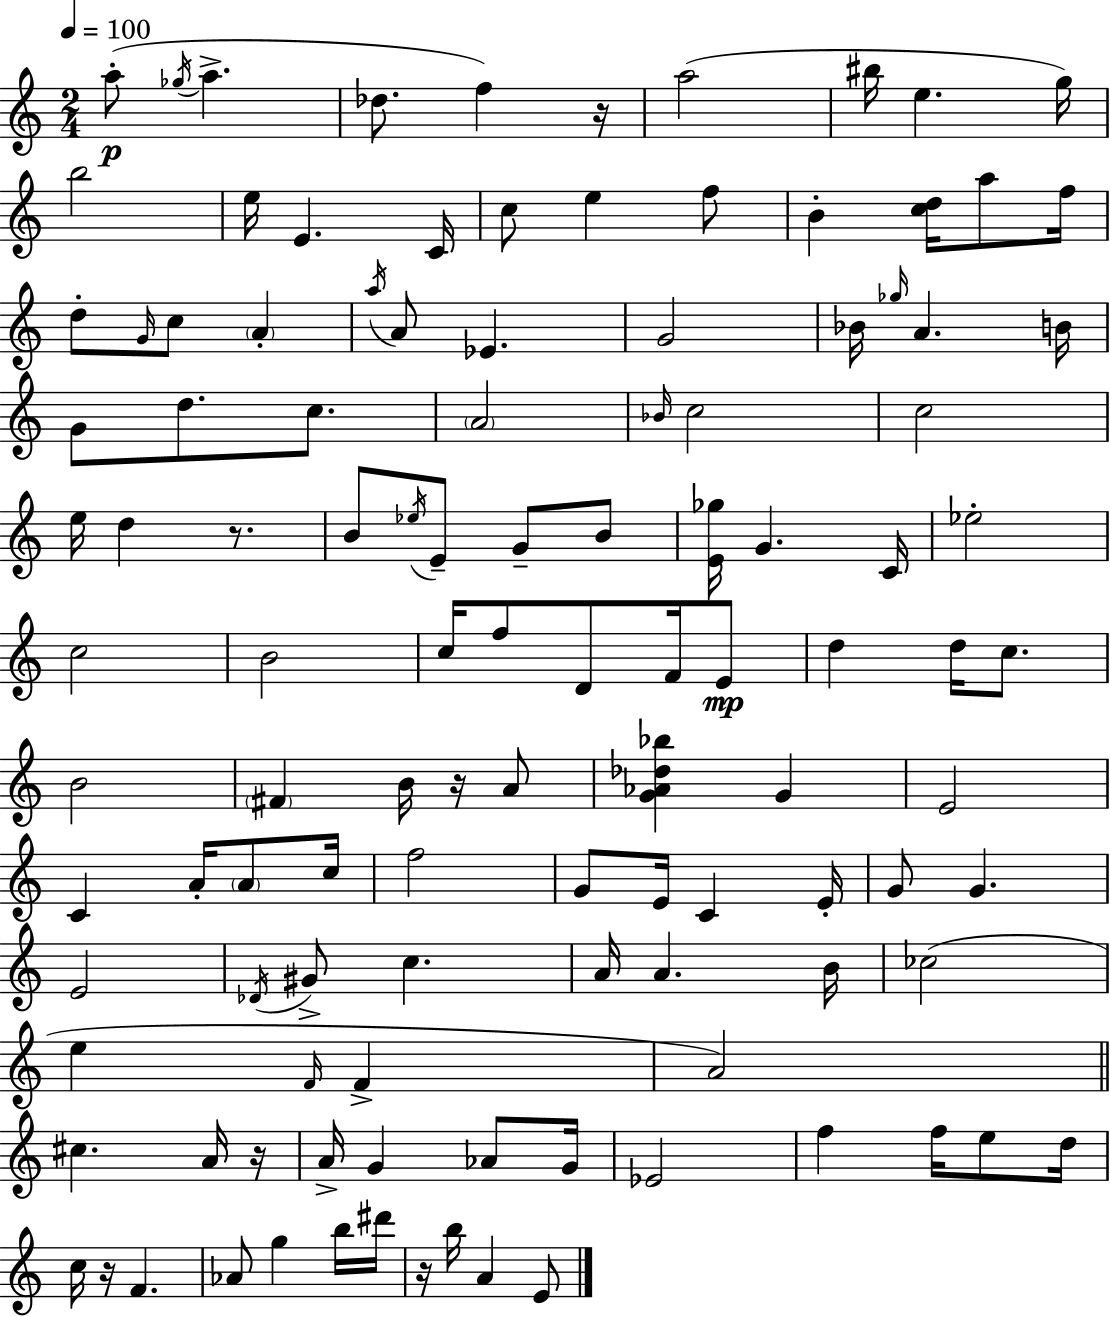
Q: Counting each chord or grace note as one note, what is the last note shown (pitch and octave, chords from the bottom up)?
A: E4